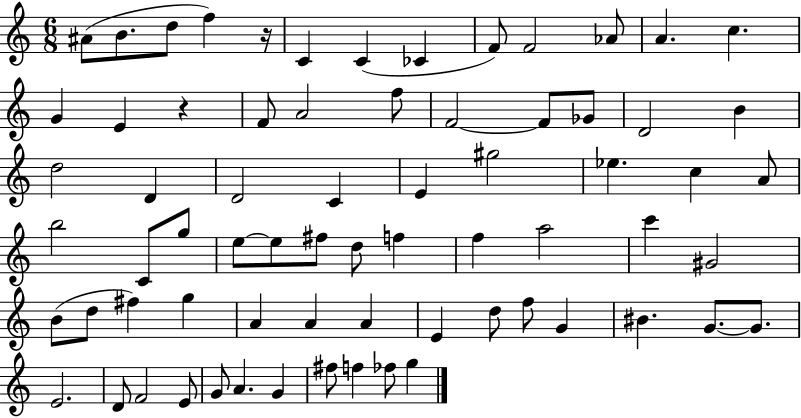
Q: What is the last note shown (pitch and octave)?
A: G5